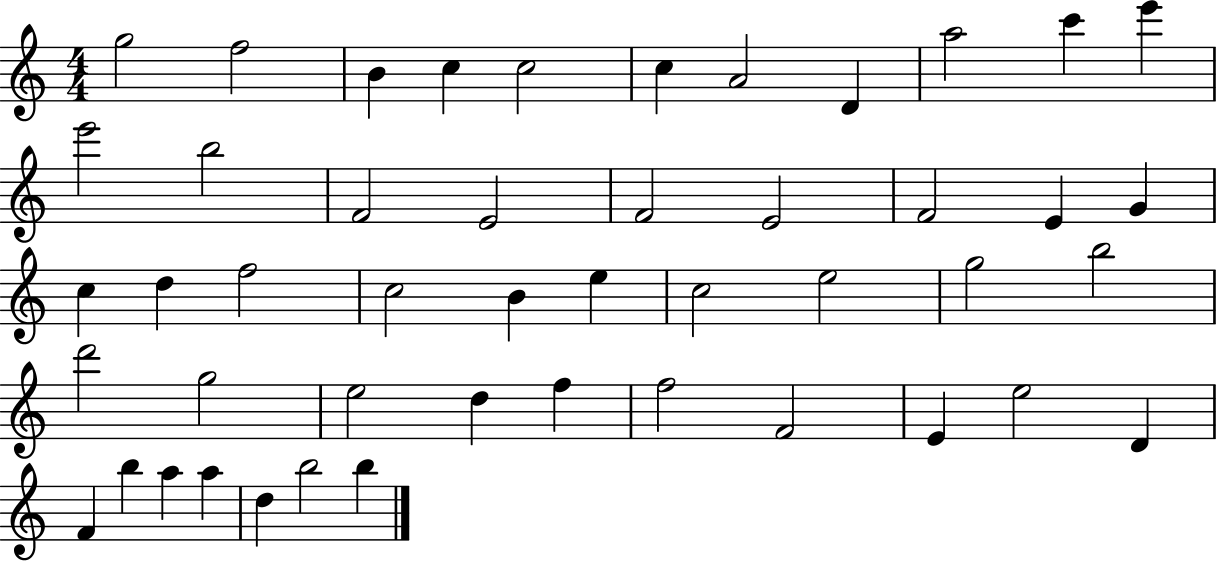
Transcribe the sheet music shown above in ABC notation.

X:1
T:
M:4/4
L:1/8
K:C
g4 f4 | B2 c2 c4 | c2 A4 D2 | a4 c'2 e'2 |
e'4 b4 | F4 E4 | F4 E4 | F4 E2 G2 |
c2 d2 f4 | c4 B2 e2 | c4 e4 | g4 b4 |
d'4 g4 | e4 d2 f2 | f4 F4 | E2 e4 D2 |
F2 b2 a2 a2 | d2 b4 b2 |]